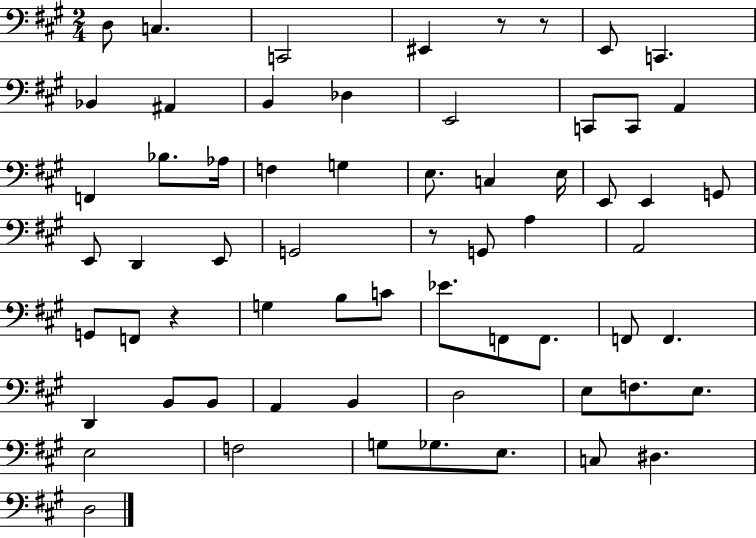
D3/e C3/q. C2/h E#2/q R/e R/e E2/e C2/q. Bb2/q A#2/q B2/q Db3/q E2/h C2/e C2/e A2/q F2/q Bb3/e. Ab3/s F3/q G3/q E3/e. C3/q E3/s E2/e E2/q G2/e E2/e D2/q E2/e G2/h R/e G2/e A3/q A2/h G2/e F2/e R/q G3/q B3/e C4/e Eb4/e. F2/e F2/e. F2/e F2/q. D2/q B2/e B2/e A2/q B2/q D3/h E3/e F3/e. E3/e. E3/h F3/h G3/e Gb3/e. E3/e. C3/e D#3/q. D3/h